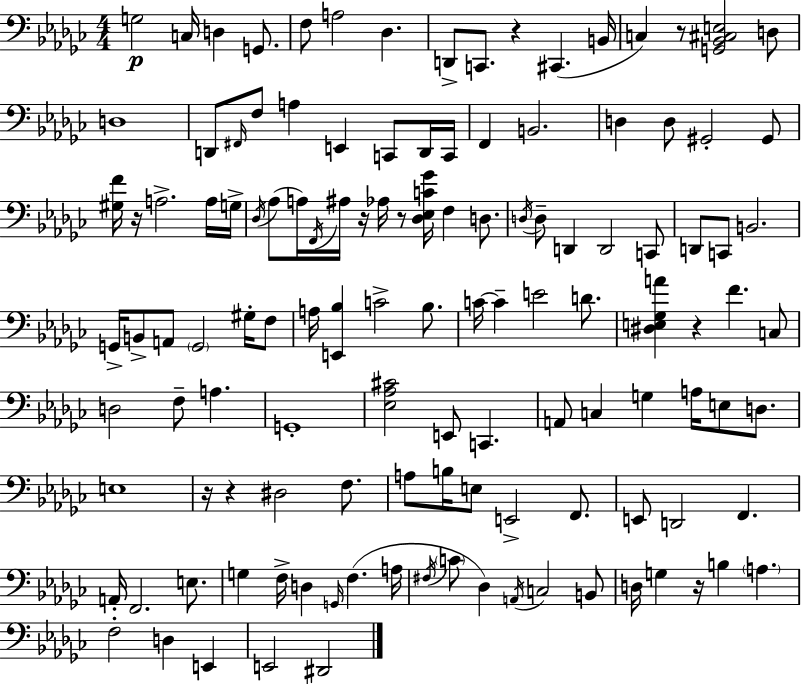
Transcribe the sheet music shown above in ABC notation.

X:1
T:
M:4/4
L:1/8
K:Ebm clef=bass
!p!=G,4 =C,/2 =D,2 =G,,3/2 | F, =A,4 D,3 | !accent!=D,, =C,,3/2 z2 (^C,,3 =B,,/2 | =C,2) z [=G,,B,,^C,=E,]4 =D, |
=D,8 | =D,, {^F,,/2} =F, =A,2 =E,,2 =C,, =D,,/2 =C,,/2 | F,,2 =B,,6 | =D,2 =D, .^G,,4 ^G,, |
[^G,F]/2 z/2 !accent!=A,6 =A,/2 !accent!=G,/2 | {/D,/2} (A, =A,/2) {/F,,/2} ^A,/2 z/2 _A,/2 z [D,E,=CG]/2 F,2 =D,3/2 | {/=D,/2} !tenuto!=D, =D,,2 =D,,4 =C,, | =D,, =C,, =B,,6 |
!accent!=G,,/2 !accent!=B,, =A,, =G,,4 .^G,/2 F, | =A,/2 [=E,,B,]2 !accent!=C4 B,3/2 | =C/2- !tenuto!=C2 =E4 =D3/2 | [^D,=E,G,=A]2 z2 F3 =C, |
=D,4 !tenuto!F, =A,3 | .=G,,8 | [E,A,^C]4 =E,, =C,,3 | =A,, =C,2 =G,2 =A,/2 =E, =D,3/2 |
=E,8 | z/2 z2 ^D,4 F,3/2 | =A, =B,/2 =E, !accent!=E,,4 F,,3/2 | =E,, =D,,4 F,,3 |
.=A,,/2 F,,6 =E,3/2 | =G,2 !accent!F,/2 =D,2 {=G,,/2} (F,3 =A,/2 | {/^F,/2} =C D,2) {/=A,,/2} =C,4 =B,, | =D,/2 =G,2 z/2 =B,2 =A,3 |
.F,4 =D,2 =E,,2 | =E,,4 ^D,,4 |]